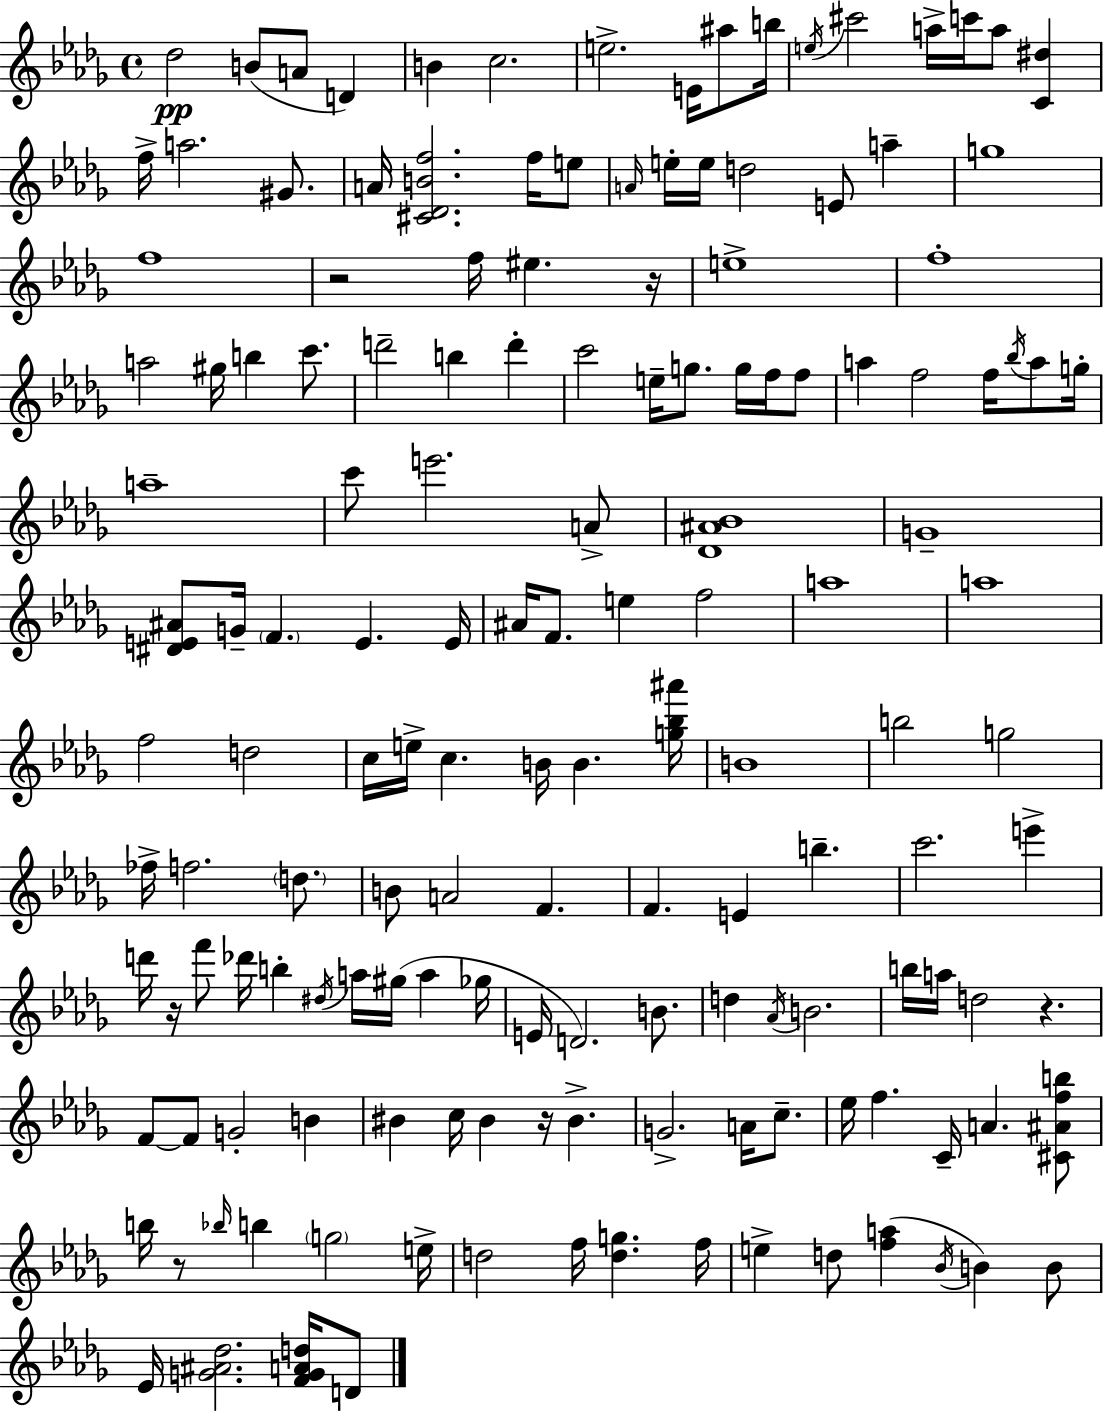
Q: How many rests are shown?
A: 6